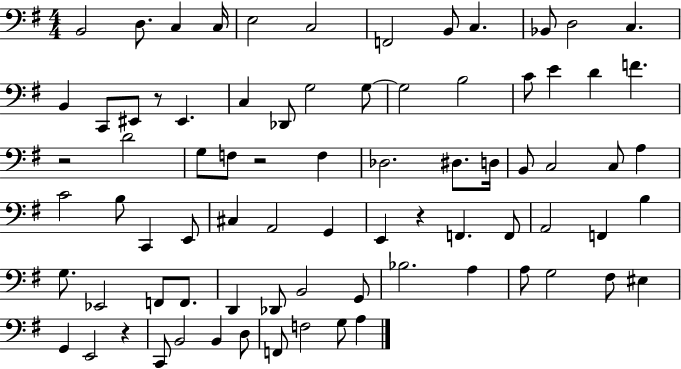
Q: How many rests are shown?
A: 5